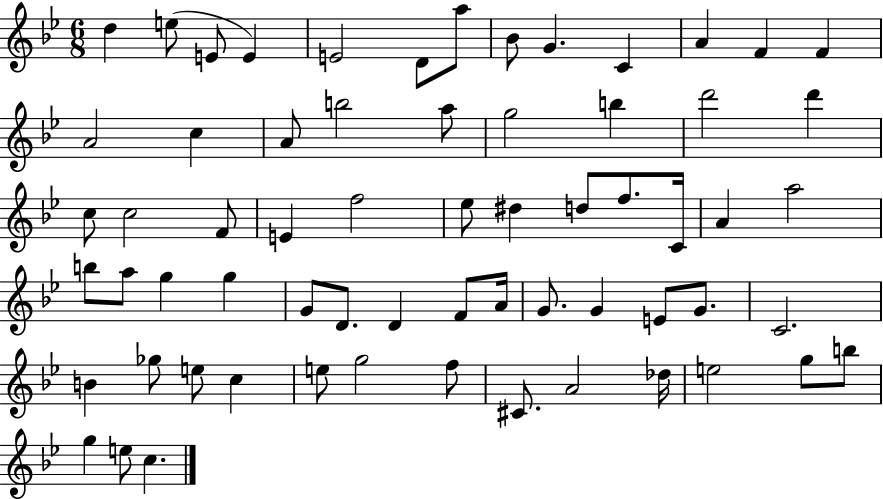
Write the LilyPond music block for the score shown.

{
  \clef treble
  \numericTimeSignature
  \time 6/8
  \key bes \major
  d''4 e''8( e'8 e'4) | e'2 d'8 a''8 | bes'8 g'4. c'4 | a'4 f'4 f'4 | \break a'2 c''4 | a'8 b''2 a''8 | g''2 b''4 | d'''2 d'''4 | \break c''8 c''2 f'8 | e'4 f''2 | ees''8 dis''4 d''8 f''8. c'16 | a'4 a''2 | \break b''8 a''8 g''4 g''4 | g'8 d'8. d'4 f'8 a'16 | g'8. g'4 e'8 g'8. | c'2. | \break b'4 ges''8 e''8 c''4 | e''8 g''2 f''8 | cis'8. a'2 des''16 | e''2 g''8 b''8 | \break g''4 e''8 c''4. | \bar "|."
}